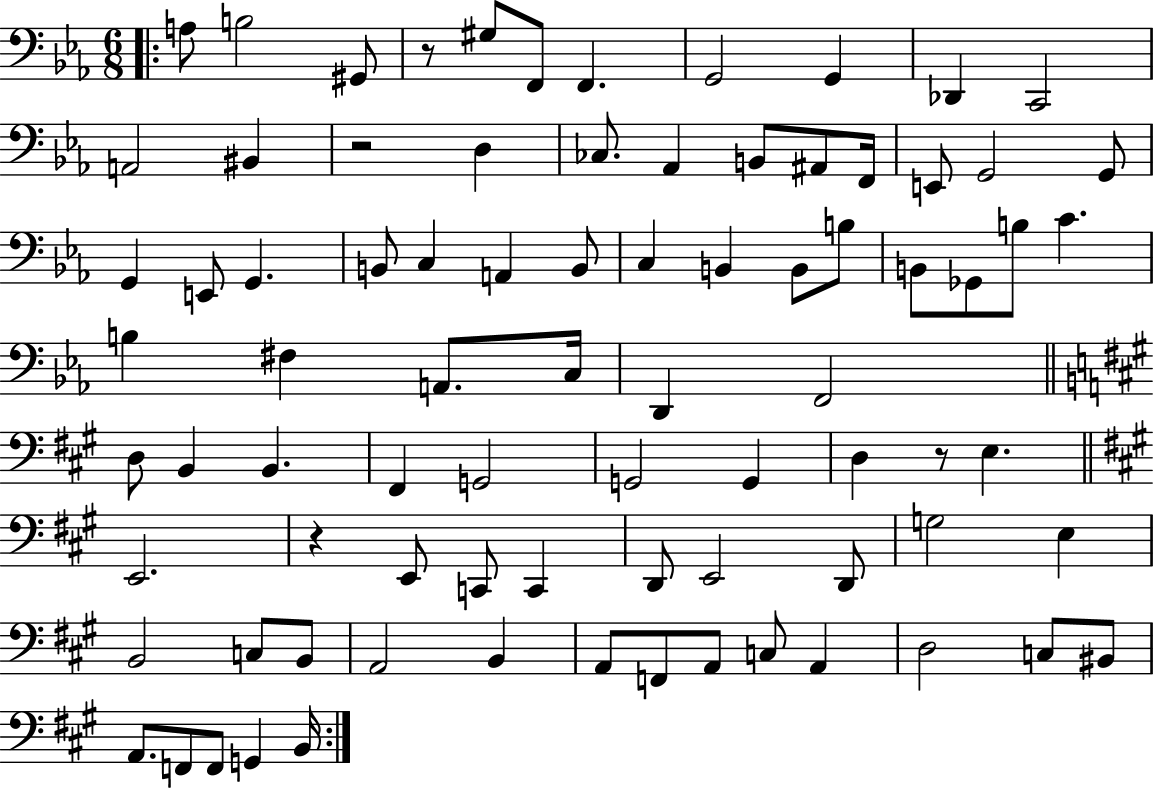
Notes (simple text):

A3/e B3/h G#2/e R/e G#3/e F2/e F2/q. G2/h G2/q Db2/q C2/h A2/h B#2/q R/h D3/q Cb3/e. Ab2/q B2/e A#2/e F2/s E2/e G2/h G2/e G2/q E2/e G2/q. B2/e C3/q A2/q B2/e C3/q B2/q B2/e B3/e B2/e Gb2/e B3/e C4/q. B3/q F#3/q A2/e. C3/s D2/q F2/h D3/e B2/q B2/q. F#2/q G2/h G2/h G2/q D3/q R/e E3/q. E2/h. R/q E2/e C2/e C2/q D2/e E2/h D2/e G3/h E3/q B2/h C3/e B2/e A2/h B2/q A2/e F2/e A2/e C3/e A2/q D3/h C3/e B#2/e A2/e. F2/e F2/e G2/q B2/s